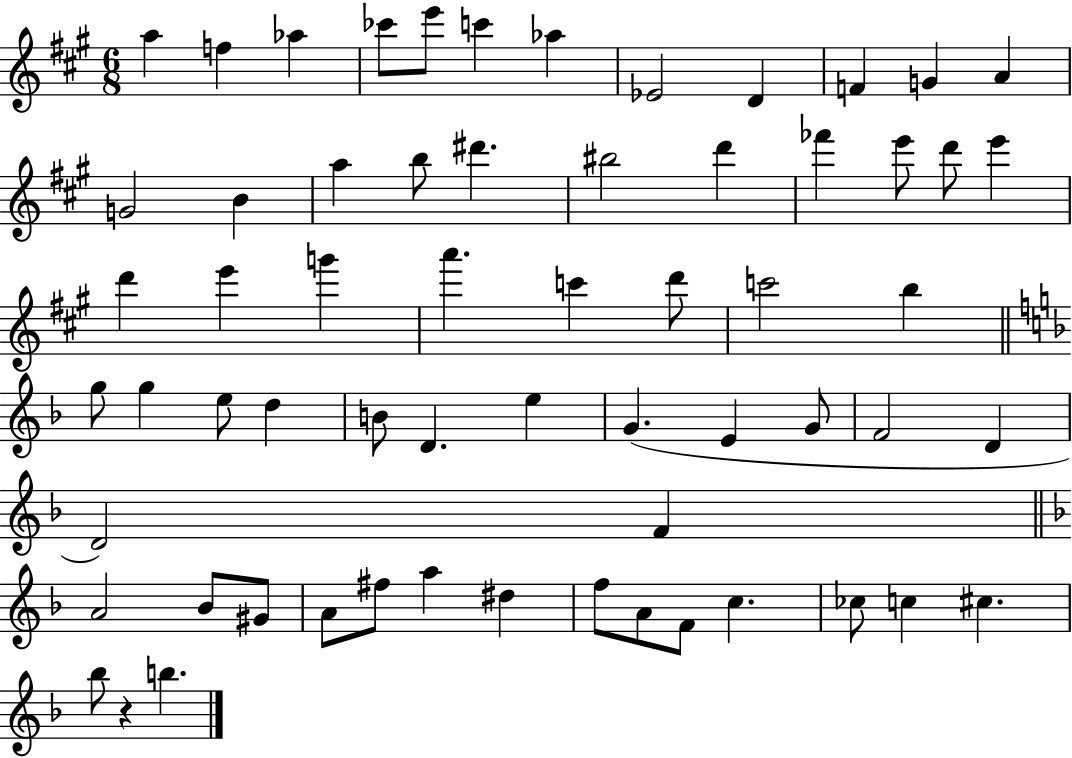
{
  \clef treble
  \numericTimeSignature
  \time 6/8
  \key a \major
  a''4 f''4 aes''4 | ces'''8 e'''8 c'''4 aes''4 | ees'2 d'4 | f'4 g'4 a'4 | \break g'2 b'4 | a''4 b''8 dis'''4. | bis''2 d'''4 | fes'''4 e'''8 d'''8 e'''4 | \break d'''4 e'''4 g'''4 | a'''4. c'''4 d'''8 | c'''2 b''4 | \bar "||" \break \key f \major g''8 g''4 e''8 d''4 | b'8 d'4. e''4 | g'4.( e'4 g'8 | f'2 d'4 | \break d'2) f'4 | \bar "||" \break \key f \major a'2 bes'8 gis'8 | a'8 fis''8 a''4 dis''4 | f''8 a'8 f'8 c''4. | ces''8 c''4 cis''4. | \break bes''8 r4 b''4. | \bar "|."
}